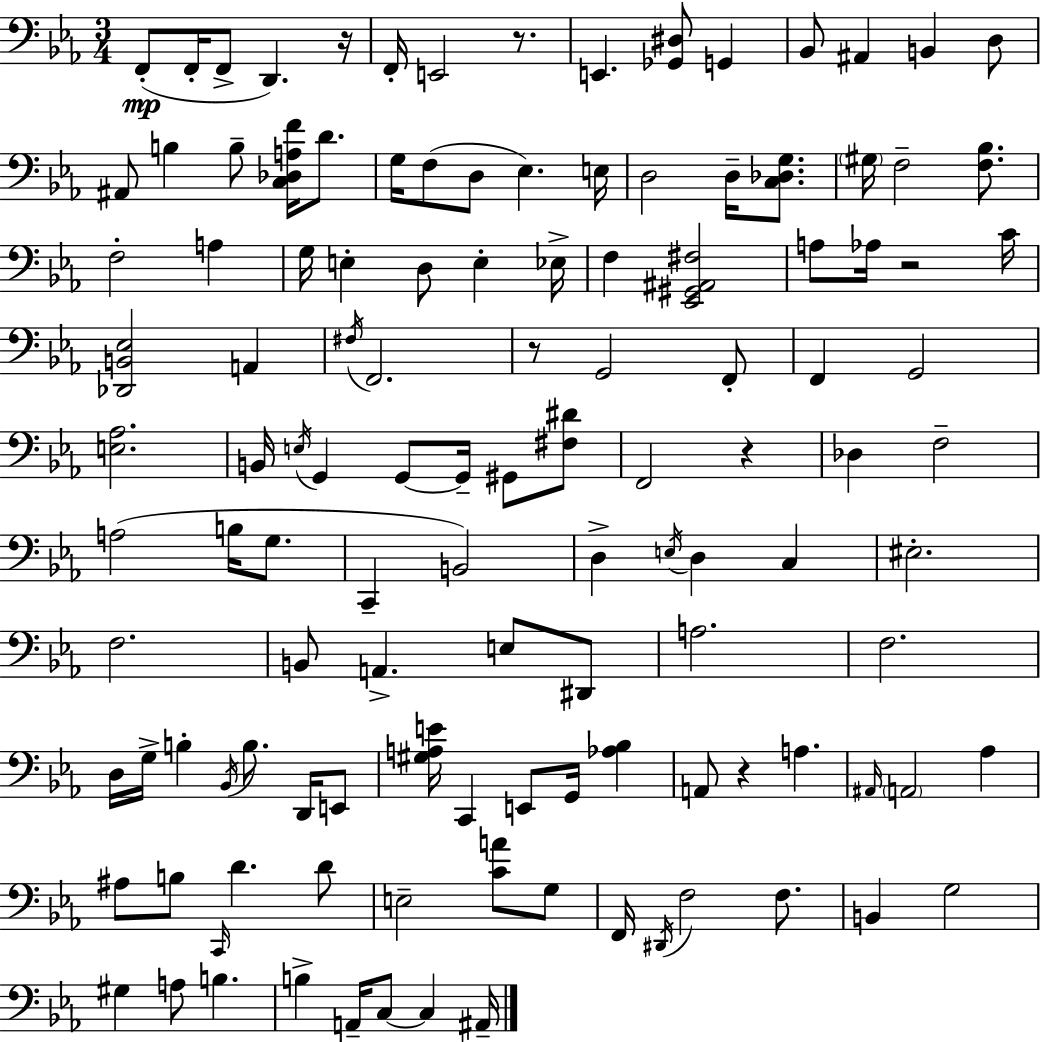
F2/e F2/s F2/e D2/q. R/s F2/s E2/h R/e. E2/q. [Gb2,D#3]/e G2/q Bb2/e A#2/q B2/q D3/e A#2/e B3/q B3/e [C3,Db3,A3,F4]/s D4/e. G3/s F3/e D3/e Eb3/q. E3/s D3/h D3/s [C3,Db3,G3]/e. G#3/s F3/h [F3,Bb3]/e. F3/h A3/q G3/s E3/q D3/e E3/q Eb3/s F3/q [Eb2,G#2,A#2,F#3]/h A3/e Ab3/s R/h C4/s [Db2,B2,Eb3]/h A2/q {F#3/s} F2/h. R/e G2/h F2/e F2/q G2/h [E3,Ab3]/h. B2/s {E3/s} G2/q G2/e G2/s G#2/e [F#3,D#4]/e F2/h R/q Db3/q F3/h A3/h B3/s G3/e. C2/q B2/h D3/q {E3/s} D3/q C3/q E#3/h. F3/h. B2/e A2/q. E3/e D#2/e A3/h. F3/h. D3/s G3/s B3/q {Bb2/s} B3/e. D2/s E2/e [G#3,A3,E4]/s C2/q E2/e G2/s [Ab3,Bb3]/q A2/e R/q A3/q. {A#2/s} A2/h Ab3/q A#3/e B3/e {C2/s} D4/q. D4/e E3/h [C4,A4]/e G3/e F2/s {D#2/s} F3/h F3/e. B2/q G3/h G#3/q A3/e B3/q. B3/q A2/s C3/e C3/q A#2/s